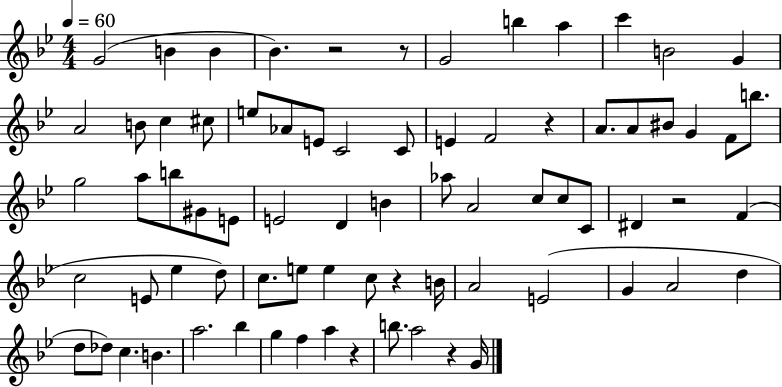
{
  \clef treble
  \numericTimeSignature
  \time 4/4
  \key bes \major
  \tempo 4 = 60
  g'2( b'4 b'4 | bes'4.) r2 r8 | g'2 b''4 a''4 | c'''4 b'2 g'4 | \break a'2 b'8 c''4 cis''8 | e''8 aes'8 e'8 c'2 c'8 | e'4 f'2 r4 | a'8. a'8 bis'8 g'4 f'8 b''8. | \break g''2 a''8 b''8 gis'8 e'8 | e'2 d'4 b'4 | aes''8 a'2 c''8 c''8 c'8 | dis'4 r2 f'4( | \break c''2 e'8 ees''4 d''8) | c''8. e''8 e''4 c''8 r4 b'16 | a'2 e'2( | g'4 a'2 d''4 | \break d''8 des''8) c''4. b'4. | a''2. bes''4 | g''4 f''4 a''4 r4 | b''8. a''2 r4 g'16 | \break \bar "|."
}